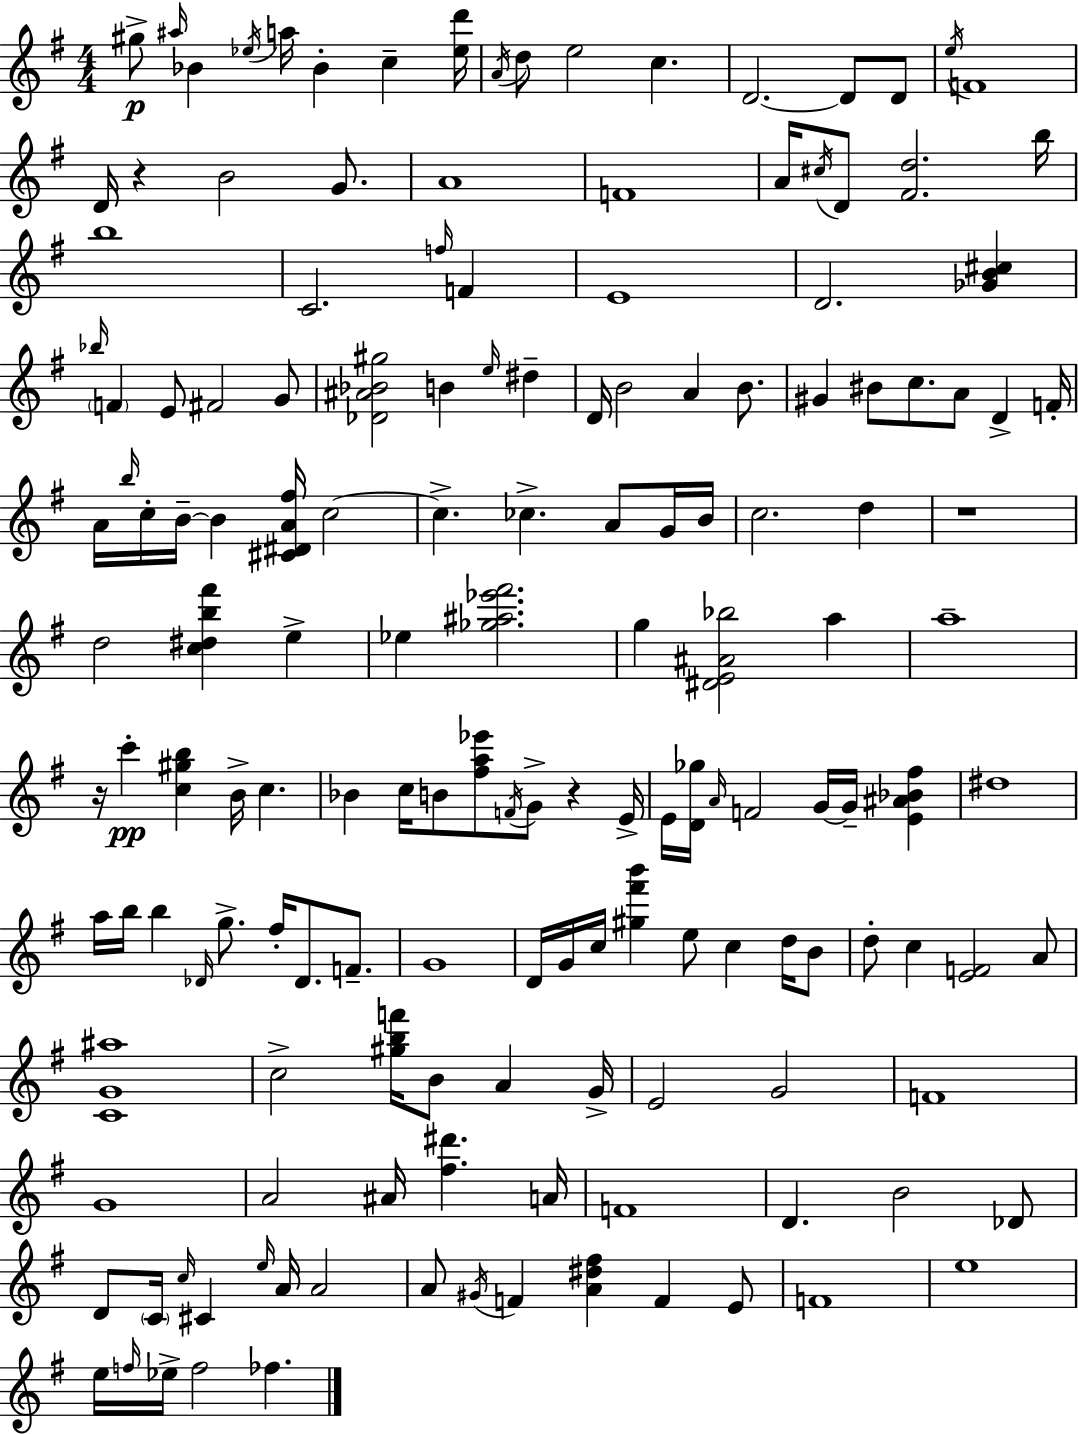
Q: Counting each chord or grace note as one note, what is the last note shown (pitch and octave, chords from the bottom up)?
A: Fb5